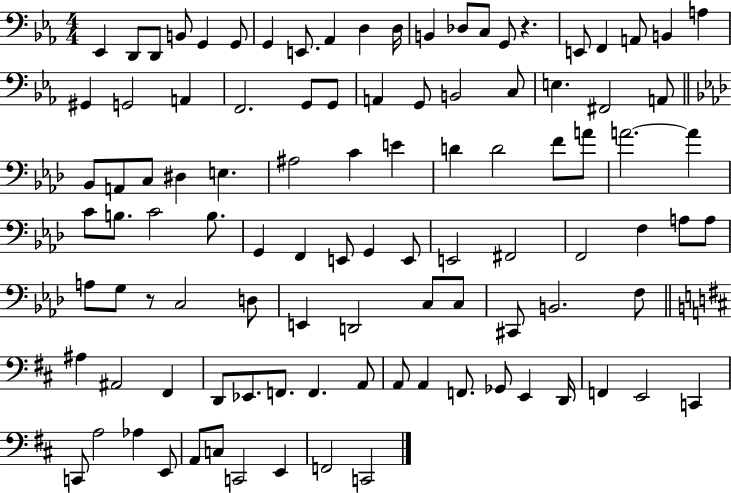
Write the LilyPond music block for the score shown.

{
  \clef bass
  \numericTimeSignature
  \time 4/4
  \key ees \major
  ees,4 d,8 d,8 b,8 g,4 g,8 | g,4 e,8. aes,4 d4 d16 | b,4 des8 c8 g,8 r4. | e,8 f,4 a,8 b,4 a4 | \break gis,4 g,2 a,4 | f,2. g,8 g,8 | a,4 g,8 b,2 c8 | e4. fis,2 a,8 | \break \bar "||" \break \key f \minor bes,8 a,8 c8 dis4 e4. | ais2 c'4 e'4 | d'4 d'2 f'8 a'8 | a'2.~ a'4 | \break c'8 b8. c'2 b8. | g,4 f,4 e,8 g,4 e,8 | e,2 fis,2 | f,2 f4 a8 a8 | \break a8 g8 r8 c2 d8 | e,4 d,2 c8 c8 | cis,8 b,2. f8 | \bar "||" \break \key b \minor ais4 ais,2 fis,4 | d,8 ees,8. f,8. f,4. a,8 | a,8 a,4 f,8. ges,8 e,4 d,16 | f,4 e,2 c,4 | \break c,8 a2 aes4 e,8 | a,8 c8 c,2 e,4 | f,2 c,2 | \bar "|."
}